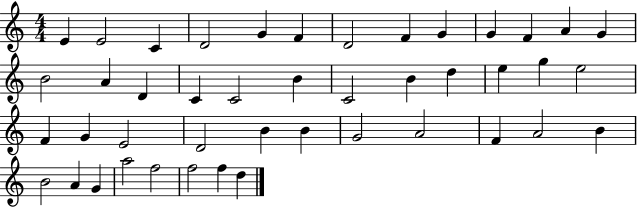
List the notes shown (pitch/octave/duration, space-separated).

E4/q E4/h C4/q D4/h G4/q F4/q D4/h F4/q G4/q G4/q F4/q A4/q G4/q B4/h A4/q D4/q C4/q C4/h B4/q C4/h B4/q D5/q E5/q G5/q E5/h F4/q G4/q E4/h D4/h B4/q B4/q G4/h A4/h F4/q A4/h B4/q B4/h A4/q G4/q A5/h F5/h F5/h F5/q D5/q